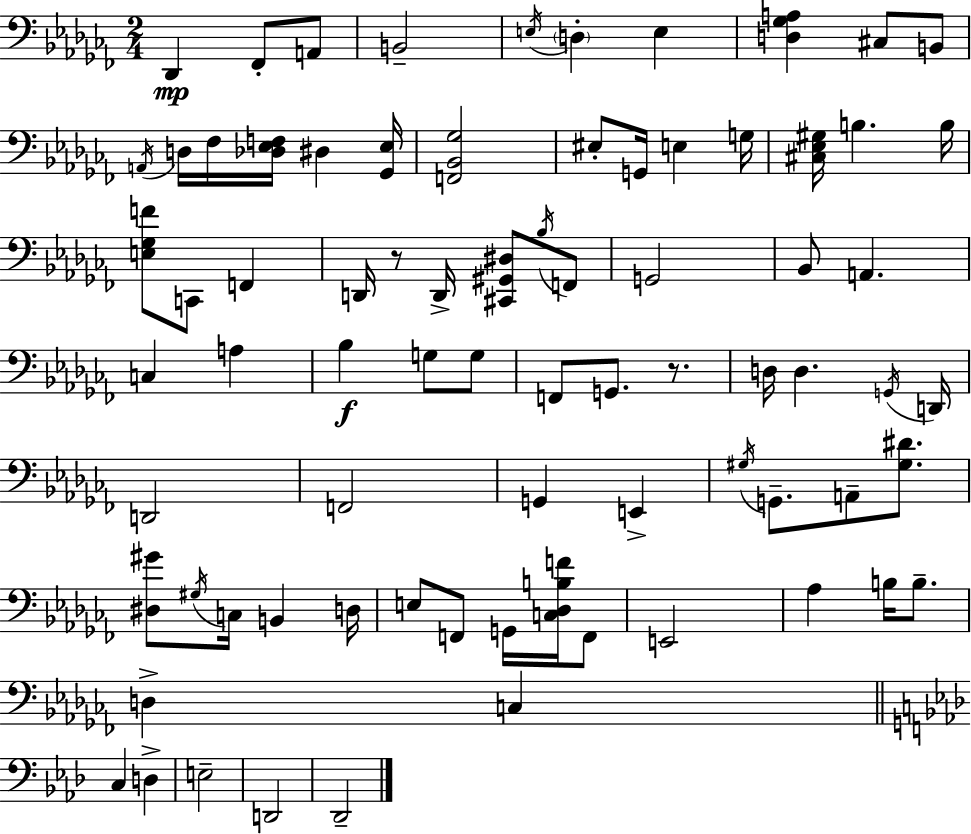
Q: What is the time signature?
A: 2/4